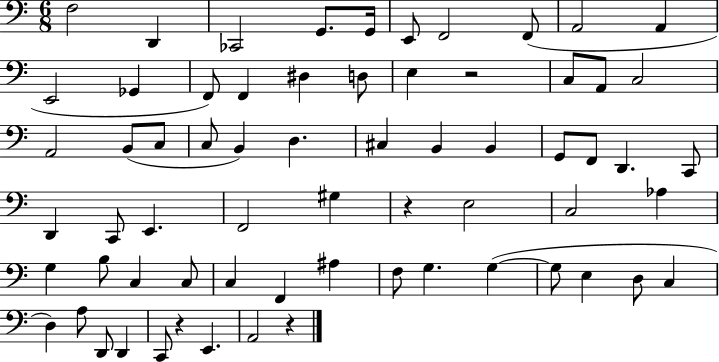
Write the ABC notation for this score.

X:1
T:
M:6/8
L:1/8
K:C clef=bass
F,4 D,,2 | _C,,4 G,,3/2 G,,/2 | E,, F,,4 (F,, | A,,4 A,,2 |
E,,4 _G,,2 | F,,) F,,2 ^D,2 =D, | E,2 z4 | C, A,, C,4 |
A,,4 (B,, C, | C, B,,2) D,3 | ^C,2 B,,2 B,,2 | G,, F,, D,,3 C,, |
D,,2 C,, E,,3 | F,,4 ^G,2 | z2 E,4 | C,4 _A,2 |
G,2 B, C,2 C, | C,2 F,,2 ^A,2 | F, G,3 (G,2- | G, E,2 D, C,2 |
D,2) A, D,, D,,2 | C,, z2 E,,3 | A,,4 z2 |]